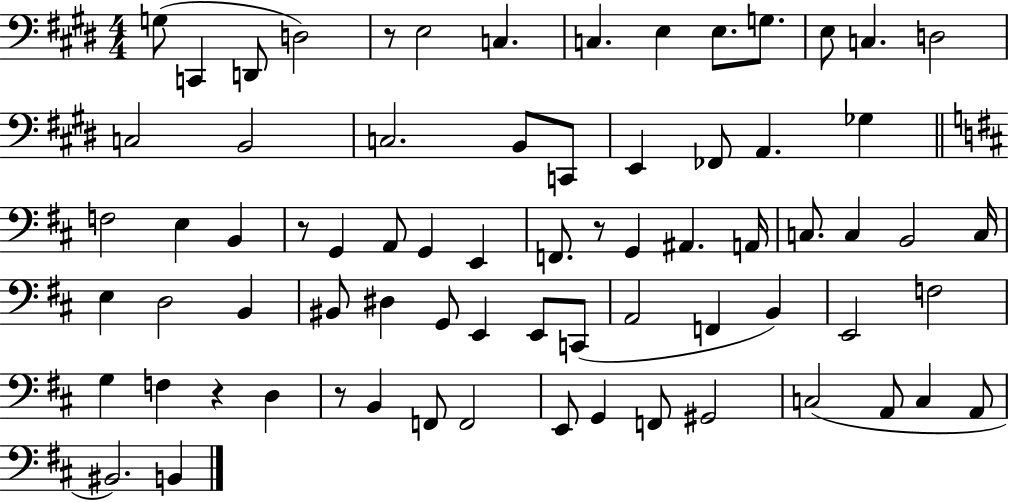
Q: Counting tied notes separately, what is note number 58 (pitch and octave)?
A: E2